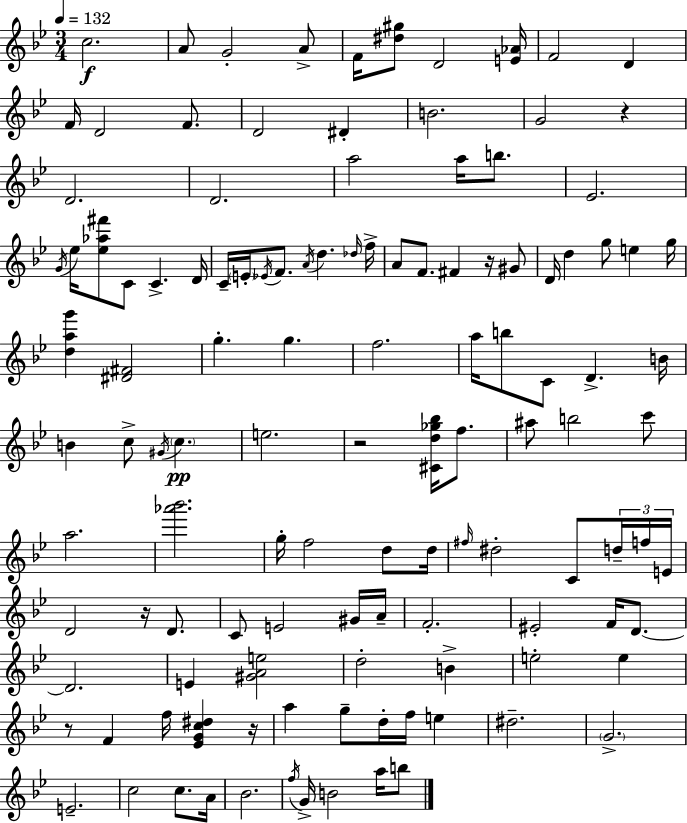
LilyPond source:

{
  \clef treble
  \numericTimeSignature
  \time 3/4
  \key g \minor
  \tempo 4 = 132
  c''2.\f | a'8 g'2-. a'8-> | f'16 <dis'' gis''>8 d'2 <e' aes'>16 | f'2 d'4 | \break f'16 d'2 f'8. | d'2 dis'4-. | b'2. | g'2 r4 | \break d'2. | d'2. | a''2 a''16 b''8. | ees'2. | \break \acciaccatura { g'16 } ees''16 <ees'' aes'' fis'''>8 c'8 c'4.-> d'16 | c'16-- \parenthesize e'16-. \acciaccatura { ees'16 } f'8. \acciaccatura { a'16 } d''4. \grace { des''16 } f''16-> | a'8 f'8. fis'4 r16 gis'8 | d'16 d''4 g''8 e''4 g''16 | \break <d'' a'' g'''>4 <dis' fis'>2 | g''4.-. g''4. | f''2. | a''16 b''8 c'8 d'4.-> b'16 | \break b'4 c''8-> \acciaccatura { gis'16 }\pp \parenthesize c''4. | e''2. | r2 <cis' d'' ges'' bes''>16 f''8. | ais''8 b''2 c'''8 | \break a''2. | <aes''' bes'''>2. | g''16-. f''2 d''8 d''16 | \grace { fis''16 } dis''2-. c'8 \tuplet 3/2 { d''16-- f''16 e'16 } | \break d'2 r16 d'8. | c'8 e'2 gis'16 a'16-- | f'2.-. | eis'2-. f'16 d'8.~ | \break d'2. | e'4 <gis' a' e''>2 | d''2-. b'4-> | e''2-. e''4 | \break r8 f'4 f''16 <ees' g' c'' dis''>4 r16 | a''4 g''8-- d''16-. f''16 e''4 | dis''2.-- | \parenthesize g'2.-> | \break e'2.-- | c''2 c''8. a'16 | bes'2. | \acciaccatura { f''16 } g'16-> b'2 a''16 b''8 | \break \bar "|."
}